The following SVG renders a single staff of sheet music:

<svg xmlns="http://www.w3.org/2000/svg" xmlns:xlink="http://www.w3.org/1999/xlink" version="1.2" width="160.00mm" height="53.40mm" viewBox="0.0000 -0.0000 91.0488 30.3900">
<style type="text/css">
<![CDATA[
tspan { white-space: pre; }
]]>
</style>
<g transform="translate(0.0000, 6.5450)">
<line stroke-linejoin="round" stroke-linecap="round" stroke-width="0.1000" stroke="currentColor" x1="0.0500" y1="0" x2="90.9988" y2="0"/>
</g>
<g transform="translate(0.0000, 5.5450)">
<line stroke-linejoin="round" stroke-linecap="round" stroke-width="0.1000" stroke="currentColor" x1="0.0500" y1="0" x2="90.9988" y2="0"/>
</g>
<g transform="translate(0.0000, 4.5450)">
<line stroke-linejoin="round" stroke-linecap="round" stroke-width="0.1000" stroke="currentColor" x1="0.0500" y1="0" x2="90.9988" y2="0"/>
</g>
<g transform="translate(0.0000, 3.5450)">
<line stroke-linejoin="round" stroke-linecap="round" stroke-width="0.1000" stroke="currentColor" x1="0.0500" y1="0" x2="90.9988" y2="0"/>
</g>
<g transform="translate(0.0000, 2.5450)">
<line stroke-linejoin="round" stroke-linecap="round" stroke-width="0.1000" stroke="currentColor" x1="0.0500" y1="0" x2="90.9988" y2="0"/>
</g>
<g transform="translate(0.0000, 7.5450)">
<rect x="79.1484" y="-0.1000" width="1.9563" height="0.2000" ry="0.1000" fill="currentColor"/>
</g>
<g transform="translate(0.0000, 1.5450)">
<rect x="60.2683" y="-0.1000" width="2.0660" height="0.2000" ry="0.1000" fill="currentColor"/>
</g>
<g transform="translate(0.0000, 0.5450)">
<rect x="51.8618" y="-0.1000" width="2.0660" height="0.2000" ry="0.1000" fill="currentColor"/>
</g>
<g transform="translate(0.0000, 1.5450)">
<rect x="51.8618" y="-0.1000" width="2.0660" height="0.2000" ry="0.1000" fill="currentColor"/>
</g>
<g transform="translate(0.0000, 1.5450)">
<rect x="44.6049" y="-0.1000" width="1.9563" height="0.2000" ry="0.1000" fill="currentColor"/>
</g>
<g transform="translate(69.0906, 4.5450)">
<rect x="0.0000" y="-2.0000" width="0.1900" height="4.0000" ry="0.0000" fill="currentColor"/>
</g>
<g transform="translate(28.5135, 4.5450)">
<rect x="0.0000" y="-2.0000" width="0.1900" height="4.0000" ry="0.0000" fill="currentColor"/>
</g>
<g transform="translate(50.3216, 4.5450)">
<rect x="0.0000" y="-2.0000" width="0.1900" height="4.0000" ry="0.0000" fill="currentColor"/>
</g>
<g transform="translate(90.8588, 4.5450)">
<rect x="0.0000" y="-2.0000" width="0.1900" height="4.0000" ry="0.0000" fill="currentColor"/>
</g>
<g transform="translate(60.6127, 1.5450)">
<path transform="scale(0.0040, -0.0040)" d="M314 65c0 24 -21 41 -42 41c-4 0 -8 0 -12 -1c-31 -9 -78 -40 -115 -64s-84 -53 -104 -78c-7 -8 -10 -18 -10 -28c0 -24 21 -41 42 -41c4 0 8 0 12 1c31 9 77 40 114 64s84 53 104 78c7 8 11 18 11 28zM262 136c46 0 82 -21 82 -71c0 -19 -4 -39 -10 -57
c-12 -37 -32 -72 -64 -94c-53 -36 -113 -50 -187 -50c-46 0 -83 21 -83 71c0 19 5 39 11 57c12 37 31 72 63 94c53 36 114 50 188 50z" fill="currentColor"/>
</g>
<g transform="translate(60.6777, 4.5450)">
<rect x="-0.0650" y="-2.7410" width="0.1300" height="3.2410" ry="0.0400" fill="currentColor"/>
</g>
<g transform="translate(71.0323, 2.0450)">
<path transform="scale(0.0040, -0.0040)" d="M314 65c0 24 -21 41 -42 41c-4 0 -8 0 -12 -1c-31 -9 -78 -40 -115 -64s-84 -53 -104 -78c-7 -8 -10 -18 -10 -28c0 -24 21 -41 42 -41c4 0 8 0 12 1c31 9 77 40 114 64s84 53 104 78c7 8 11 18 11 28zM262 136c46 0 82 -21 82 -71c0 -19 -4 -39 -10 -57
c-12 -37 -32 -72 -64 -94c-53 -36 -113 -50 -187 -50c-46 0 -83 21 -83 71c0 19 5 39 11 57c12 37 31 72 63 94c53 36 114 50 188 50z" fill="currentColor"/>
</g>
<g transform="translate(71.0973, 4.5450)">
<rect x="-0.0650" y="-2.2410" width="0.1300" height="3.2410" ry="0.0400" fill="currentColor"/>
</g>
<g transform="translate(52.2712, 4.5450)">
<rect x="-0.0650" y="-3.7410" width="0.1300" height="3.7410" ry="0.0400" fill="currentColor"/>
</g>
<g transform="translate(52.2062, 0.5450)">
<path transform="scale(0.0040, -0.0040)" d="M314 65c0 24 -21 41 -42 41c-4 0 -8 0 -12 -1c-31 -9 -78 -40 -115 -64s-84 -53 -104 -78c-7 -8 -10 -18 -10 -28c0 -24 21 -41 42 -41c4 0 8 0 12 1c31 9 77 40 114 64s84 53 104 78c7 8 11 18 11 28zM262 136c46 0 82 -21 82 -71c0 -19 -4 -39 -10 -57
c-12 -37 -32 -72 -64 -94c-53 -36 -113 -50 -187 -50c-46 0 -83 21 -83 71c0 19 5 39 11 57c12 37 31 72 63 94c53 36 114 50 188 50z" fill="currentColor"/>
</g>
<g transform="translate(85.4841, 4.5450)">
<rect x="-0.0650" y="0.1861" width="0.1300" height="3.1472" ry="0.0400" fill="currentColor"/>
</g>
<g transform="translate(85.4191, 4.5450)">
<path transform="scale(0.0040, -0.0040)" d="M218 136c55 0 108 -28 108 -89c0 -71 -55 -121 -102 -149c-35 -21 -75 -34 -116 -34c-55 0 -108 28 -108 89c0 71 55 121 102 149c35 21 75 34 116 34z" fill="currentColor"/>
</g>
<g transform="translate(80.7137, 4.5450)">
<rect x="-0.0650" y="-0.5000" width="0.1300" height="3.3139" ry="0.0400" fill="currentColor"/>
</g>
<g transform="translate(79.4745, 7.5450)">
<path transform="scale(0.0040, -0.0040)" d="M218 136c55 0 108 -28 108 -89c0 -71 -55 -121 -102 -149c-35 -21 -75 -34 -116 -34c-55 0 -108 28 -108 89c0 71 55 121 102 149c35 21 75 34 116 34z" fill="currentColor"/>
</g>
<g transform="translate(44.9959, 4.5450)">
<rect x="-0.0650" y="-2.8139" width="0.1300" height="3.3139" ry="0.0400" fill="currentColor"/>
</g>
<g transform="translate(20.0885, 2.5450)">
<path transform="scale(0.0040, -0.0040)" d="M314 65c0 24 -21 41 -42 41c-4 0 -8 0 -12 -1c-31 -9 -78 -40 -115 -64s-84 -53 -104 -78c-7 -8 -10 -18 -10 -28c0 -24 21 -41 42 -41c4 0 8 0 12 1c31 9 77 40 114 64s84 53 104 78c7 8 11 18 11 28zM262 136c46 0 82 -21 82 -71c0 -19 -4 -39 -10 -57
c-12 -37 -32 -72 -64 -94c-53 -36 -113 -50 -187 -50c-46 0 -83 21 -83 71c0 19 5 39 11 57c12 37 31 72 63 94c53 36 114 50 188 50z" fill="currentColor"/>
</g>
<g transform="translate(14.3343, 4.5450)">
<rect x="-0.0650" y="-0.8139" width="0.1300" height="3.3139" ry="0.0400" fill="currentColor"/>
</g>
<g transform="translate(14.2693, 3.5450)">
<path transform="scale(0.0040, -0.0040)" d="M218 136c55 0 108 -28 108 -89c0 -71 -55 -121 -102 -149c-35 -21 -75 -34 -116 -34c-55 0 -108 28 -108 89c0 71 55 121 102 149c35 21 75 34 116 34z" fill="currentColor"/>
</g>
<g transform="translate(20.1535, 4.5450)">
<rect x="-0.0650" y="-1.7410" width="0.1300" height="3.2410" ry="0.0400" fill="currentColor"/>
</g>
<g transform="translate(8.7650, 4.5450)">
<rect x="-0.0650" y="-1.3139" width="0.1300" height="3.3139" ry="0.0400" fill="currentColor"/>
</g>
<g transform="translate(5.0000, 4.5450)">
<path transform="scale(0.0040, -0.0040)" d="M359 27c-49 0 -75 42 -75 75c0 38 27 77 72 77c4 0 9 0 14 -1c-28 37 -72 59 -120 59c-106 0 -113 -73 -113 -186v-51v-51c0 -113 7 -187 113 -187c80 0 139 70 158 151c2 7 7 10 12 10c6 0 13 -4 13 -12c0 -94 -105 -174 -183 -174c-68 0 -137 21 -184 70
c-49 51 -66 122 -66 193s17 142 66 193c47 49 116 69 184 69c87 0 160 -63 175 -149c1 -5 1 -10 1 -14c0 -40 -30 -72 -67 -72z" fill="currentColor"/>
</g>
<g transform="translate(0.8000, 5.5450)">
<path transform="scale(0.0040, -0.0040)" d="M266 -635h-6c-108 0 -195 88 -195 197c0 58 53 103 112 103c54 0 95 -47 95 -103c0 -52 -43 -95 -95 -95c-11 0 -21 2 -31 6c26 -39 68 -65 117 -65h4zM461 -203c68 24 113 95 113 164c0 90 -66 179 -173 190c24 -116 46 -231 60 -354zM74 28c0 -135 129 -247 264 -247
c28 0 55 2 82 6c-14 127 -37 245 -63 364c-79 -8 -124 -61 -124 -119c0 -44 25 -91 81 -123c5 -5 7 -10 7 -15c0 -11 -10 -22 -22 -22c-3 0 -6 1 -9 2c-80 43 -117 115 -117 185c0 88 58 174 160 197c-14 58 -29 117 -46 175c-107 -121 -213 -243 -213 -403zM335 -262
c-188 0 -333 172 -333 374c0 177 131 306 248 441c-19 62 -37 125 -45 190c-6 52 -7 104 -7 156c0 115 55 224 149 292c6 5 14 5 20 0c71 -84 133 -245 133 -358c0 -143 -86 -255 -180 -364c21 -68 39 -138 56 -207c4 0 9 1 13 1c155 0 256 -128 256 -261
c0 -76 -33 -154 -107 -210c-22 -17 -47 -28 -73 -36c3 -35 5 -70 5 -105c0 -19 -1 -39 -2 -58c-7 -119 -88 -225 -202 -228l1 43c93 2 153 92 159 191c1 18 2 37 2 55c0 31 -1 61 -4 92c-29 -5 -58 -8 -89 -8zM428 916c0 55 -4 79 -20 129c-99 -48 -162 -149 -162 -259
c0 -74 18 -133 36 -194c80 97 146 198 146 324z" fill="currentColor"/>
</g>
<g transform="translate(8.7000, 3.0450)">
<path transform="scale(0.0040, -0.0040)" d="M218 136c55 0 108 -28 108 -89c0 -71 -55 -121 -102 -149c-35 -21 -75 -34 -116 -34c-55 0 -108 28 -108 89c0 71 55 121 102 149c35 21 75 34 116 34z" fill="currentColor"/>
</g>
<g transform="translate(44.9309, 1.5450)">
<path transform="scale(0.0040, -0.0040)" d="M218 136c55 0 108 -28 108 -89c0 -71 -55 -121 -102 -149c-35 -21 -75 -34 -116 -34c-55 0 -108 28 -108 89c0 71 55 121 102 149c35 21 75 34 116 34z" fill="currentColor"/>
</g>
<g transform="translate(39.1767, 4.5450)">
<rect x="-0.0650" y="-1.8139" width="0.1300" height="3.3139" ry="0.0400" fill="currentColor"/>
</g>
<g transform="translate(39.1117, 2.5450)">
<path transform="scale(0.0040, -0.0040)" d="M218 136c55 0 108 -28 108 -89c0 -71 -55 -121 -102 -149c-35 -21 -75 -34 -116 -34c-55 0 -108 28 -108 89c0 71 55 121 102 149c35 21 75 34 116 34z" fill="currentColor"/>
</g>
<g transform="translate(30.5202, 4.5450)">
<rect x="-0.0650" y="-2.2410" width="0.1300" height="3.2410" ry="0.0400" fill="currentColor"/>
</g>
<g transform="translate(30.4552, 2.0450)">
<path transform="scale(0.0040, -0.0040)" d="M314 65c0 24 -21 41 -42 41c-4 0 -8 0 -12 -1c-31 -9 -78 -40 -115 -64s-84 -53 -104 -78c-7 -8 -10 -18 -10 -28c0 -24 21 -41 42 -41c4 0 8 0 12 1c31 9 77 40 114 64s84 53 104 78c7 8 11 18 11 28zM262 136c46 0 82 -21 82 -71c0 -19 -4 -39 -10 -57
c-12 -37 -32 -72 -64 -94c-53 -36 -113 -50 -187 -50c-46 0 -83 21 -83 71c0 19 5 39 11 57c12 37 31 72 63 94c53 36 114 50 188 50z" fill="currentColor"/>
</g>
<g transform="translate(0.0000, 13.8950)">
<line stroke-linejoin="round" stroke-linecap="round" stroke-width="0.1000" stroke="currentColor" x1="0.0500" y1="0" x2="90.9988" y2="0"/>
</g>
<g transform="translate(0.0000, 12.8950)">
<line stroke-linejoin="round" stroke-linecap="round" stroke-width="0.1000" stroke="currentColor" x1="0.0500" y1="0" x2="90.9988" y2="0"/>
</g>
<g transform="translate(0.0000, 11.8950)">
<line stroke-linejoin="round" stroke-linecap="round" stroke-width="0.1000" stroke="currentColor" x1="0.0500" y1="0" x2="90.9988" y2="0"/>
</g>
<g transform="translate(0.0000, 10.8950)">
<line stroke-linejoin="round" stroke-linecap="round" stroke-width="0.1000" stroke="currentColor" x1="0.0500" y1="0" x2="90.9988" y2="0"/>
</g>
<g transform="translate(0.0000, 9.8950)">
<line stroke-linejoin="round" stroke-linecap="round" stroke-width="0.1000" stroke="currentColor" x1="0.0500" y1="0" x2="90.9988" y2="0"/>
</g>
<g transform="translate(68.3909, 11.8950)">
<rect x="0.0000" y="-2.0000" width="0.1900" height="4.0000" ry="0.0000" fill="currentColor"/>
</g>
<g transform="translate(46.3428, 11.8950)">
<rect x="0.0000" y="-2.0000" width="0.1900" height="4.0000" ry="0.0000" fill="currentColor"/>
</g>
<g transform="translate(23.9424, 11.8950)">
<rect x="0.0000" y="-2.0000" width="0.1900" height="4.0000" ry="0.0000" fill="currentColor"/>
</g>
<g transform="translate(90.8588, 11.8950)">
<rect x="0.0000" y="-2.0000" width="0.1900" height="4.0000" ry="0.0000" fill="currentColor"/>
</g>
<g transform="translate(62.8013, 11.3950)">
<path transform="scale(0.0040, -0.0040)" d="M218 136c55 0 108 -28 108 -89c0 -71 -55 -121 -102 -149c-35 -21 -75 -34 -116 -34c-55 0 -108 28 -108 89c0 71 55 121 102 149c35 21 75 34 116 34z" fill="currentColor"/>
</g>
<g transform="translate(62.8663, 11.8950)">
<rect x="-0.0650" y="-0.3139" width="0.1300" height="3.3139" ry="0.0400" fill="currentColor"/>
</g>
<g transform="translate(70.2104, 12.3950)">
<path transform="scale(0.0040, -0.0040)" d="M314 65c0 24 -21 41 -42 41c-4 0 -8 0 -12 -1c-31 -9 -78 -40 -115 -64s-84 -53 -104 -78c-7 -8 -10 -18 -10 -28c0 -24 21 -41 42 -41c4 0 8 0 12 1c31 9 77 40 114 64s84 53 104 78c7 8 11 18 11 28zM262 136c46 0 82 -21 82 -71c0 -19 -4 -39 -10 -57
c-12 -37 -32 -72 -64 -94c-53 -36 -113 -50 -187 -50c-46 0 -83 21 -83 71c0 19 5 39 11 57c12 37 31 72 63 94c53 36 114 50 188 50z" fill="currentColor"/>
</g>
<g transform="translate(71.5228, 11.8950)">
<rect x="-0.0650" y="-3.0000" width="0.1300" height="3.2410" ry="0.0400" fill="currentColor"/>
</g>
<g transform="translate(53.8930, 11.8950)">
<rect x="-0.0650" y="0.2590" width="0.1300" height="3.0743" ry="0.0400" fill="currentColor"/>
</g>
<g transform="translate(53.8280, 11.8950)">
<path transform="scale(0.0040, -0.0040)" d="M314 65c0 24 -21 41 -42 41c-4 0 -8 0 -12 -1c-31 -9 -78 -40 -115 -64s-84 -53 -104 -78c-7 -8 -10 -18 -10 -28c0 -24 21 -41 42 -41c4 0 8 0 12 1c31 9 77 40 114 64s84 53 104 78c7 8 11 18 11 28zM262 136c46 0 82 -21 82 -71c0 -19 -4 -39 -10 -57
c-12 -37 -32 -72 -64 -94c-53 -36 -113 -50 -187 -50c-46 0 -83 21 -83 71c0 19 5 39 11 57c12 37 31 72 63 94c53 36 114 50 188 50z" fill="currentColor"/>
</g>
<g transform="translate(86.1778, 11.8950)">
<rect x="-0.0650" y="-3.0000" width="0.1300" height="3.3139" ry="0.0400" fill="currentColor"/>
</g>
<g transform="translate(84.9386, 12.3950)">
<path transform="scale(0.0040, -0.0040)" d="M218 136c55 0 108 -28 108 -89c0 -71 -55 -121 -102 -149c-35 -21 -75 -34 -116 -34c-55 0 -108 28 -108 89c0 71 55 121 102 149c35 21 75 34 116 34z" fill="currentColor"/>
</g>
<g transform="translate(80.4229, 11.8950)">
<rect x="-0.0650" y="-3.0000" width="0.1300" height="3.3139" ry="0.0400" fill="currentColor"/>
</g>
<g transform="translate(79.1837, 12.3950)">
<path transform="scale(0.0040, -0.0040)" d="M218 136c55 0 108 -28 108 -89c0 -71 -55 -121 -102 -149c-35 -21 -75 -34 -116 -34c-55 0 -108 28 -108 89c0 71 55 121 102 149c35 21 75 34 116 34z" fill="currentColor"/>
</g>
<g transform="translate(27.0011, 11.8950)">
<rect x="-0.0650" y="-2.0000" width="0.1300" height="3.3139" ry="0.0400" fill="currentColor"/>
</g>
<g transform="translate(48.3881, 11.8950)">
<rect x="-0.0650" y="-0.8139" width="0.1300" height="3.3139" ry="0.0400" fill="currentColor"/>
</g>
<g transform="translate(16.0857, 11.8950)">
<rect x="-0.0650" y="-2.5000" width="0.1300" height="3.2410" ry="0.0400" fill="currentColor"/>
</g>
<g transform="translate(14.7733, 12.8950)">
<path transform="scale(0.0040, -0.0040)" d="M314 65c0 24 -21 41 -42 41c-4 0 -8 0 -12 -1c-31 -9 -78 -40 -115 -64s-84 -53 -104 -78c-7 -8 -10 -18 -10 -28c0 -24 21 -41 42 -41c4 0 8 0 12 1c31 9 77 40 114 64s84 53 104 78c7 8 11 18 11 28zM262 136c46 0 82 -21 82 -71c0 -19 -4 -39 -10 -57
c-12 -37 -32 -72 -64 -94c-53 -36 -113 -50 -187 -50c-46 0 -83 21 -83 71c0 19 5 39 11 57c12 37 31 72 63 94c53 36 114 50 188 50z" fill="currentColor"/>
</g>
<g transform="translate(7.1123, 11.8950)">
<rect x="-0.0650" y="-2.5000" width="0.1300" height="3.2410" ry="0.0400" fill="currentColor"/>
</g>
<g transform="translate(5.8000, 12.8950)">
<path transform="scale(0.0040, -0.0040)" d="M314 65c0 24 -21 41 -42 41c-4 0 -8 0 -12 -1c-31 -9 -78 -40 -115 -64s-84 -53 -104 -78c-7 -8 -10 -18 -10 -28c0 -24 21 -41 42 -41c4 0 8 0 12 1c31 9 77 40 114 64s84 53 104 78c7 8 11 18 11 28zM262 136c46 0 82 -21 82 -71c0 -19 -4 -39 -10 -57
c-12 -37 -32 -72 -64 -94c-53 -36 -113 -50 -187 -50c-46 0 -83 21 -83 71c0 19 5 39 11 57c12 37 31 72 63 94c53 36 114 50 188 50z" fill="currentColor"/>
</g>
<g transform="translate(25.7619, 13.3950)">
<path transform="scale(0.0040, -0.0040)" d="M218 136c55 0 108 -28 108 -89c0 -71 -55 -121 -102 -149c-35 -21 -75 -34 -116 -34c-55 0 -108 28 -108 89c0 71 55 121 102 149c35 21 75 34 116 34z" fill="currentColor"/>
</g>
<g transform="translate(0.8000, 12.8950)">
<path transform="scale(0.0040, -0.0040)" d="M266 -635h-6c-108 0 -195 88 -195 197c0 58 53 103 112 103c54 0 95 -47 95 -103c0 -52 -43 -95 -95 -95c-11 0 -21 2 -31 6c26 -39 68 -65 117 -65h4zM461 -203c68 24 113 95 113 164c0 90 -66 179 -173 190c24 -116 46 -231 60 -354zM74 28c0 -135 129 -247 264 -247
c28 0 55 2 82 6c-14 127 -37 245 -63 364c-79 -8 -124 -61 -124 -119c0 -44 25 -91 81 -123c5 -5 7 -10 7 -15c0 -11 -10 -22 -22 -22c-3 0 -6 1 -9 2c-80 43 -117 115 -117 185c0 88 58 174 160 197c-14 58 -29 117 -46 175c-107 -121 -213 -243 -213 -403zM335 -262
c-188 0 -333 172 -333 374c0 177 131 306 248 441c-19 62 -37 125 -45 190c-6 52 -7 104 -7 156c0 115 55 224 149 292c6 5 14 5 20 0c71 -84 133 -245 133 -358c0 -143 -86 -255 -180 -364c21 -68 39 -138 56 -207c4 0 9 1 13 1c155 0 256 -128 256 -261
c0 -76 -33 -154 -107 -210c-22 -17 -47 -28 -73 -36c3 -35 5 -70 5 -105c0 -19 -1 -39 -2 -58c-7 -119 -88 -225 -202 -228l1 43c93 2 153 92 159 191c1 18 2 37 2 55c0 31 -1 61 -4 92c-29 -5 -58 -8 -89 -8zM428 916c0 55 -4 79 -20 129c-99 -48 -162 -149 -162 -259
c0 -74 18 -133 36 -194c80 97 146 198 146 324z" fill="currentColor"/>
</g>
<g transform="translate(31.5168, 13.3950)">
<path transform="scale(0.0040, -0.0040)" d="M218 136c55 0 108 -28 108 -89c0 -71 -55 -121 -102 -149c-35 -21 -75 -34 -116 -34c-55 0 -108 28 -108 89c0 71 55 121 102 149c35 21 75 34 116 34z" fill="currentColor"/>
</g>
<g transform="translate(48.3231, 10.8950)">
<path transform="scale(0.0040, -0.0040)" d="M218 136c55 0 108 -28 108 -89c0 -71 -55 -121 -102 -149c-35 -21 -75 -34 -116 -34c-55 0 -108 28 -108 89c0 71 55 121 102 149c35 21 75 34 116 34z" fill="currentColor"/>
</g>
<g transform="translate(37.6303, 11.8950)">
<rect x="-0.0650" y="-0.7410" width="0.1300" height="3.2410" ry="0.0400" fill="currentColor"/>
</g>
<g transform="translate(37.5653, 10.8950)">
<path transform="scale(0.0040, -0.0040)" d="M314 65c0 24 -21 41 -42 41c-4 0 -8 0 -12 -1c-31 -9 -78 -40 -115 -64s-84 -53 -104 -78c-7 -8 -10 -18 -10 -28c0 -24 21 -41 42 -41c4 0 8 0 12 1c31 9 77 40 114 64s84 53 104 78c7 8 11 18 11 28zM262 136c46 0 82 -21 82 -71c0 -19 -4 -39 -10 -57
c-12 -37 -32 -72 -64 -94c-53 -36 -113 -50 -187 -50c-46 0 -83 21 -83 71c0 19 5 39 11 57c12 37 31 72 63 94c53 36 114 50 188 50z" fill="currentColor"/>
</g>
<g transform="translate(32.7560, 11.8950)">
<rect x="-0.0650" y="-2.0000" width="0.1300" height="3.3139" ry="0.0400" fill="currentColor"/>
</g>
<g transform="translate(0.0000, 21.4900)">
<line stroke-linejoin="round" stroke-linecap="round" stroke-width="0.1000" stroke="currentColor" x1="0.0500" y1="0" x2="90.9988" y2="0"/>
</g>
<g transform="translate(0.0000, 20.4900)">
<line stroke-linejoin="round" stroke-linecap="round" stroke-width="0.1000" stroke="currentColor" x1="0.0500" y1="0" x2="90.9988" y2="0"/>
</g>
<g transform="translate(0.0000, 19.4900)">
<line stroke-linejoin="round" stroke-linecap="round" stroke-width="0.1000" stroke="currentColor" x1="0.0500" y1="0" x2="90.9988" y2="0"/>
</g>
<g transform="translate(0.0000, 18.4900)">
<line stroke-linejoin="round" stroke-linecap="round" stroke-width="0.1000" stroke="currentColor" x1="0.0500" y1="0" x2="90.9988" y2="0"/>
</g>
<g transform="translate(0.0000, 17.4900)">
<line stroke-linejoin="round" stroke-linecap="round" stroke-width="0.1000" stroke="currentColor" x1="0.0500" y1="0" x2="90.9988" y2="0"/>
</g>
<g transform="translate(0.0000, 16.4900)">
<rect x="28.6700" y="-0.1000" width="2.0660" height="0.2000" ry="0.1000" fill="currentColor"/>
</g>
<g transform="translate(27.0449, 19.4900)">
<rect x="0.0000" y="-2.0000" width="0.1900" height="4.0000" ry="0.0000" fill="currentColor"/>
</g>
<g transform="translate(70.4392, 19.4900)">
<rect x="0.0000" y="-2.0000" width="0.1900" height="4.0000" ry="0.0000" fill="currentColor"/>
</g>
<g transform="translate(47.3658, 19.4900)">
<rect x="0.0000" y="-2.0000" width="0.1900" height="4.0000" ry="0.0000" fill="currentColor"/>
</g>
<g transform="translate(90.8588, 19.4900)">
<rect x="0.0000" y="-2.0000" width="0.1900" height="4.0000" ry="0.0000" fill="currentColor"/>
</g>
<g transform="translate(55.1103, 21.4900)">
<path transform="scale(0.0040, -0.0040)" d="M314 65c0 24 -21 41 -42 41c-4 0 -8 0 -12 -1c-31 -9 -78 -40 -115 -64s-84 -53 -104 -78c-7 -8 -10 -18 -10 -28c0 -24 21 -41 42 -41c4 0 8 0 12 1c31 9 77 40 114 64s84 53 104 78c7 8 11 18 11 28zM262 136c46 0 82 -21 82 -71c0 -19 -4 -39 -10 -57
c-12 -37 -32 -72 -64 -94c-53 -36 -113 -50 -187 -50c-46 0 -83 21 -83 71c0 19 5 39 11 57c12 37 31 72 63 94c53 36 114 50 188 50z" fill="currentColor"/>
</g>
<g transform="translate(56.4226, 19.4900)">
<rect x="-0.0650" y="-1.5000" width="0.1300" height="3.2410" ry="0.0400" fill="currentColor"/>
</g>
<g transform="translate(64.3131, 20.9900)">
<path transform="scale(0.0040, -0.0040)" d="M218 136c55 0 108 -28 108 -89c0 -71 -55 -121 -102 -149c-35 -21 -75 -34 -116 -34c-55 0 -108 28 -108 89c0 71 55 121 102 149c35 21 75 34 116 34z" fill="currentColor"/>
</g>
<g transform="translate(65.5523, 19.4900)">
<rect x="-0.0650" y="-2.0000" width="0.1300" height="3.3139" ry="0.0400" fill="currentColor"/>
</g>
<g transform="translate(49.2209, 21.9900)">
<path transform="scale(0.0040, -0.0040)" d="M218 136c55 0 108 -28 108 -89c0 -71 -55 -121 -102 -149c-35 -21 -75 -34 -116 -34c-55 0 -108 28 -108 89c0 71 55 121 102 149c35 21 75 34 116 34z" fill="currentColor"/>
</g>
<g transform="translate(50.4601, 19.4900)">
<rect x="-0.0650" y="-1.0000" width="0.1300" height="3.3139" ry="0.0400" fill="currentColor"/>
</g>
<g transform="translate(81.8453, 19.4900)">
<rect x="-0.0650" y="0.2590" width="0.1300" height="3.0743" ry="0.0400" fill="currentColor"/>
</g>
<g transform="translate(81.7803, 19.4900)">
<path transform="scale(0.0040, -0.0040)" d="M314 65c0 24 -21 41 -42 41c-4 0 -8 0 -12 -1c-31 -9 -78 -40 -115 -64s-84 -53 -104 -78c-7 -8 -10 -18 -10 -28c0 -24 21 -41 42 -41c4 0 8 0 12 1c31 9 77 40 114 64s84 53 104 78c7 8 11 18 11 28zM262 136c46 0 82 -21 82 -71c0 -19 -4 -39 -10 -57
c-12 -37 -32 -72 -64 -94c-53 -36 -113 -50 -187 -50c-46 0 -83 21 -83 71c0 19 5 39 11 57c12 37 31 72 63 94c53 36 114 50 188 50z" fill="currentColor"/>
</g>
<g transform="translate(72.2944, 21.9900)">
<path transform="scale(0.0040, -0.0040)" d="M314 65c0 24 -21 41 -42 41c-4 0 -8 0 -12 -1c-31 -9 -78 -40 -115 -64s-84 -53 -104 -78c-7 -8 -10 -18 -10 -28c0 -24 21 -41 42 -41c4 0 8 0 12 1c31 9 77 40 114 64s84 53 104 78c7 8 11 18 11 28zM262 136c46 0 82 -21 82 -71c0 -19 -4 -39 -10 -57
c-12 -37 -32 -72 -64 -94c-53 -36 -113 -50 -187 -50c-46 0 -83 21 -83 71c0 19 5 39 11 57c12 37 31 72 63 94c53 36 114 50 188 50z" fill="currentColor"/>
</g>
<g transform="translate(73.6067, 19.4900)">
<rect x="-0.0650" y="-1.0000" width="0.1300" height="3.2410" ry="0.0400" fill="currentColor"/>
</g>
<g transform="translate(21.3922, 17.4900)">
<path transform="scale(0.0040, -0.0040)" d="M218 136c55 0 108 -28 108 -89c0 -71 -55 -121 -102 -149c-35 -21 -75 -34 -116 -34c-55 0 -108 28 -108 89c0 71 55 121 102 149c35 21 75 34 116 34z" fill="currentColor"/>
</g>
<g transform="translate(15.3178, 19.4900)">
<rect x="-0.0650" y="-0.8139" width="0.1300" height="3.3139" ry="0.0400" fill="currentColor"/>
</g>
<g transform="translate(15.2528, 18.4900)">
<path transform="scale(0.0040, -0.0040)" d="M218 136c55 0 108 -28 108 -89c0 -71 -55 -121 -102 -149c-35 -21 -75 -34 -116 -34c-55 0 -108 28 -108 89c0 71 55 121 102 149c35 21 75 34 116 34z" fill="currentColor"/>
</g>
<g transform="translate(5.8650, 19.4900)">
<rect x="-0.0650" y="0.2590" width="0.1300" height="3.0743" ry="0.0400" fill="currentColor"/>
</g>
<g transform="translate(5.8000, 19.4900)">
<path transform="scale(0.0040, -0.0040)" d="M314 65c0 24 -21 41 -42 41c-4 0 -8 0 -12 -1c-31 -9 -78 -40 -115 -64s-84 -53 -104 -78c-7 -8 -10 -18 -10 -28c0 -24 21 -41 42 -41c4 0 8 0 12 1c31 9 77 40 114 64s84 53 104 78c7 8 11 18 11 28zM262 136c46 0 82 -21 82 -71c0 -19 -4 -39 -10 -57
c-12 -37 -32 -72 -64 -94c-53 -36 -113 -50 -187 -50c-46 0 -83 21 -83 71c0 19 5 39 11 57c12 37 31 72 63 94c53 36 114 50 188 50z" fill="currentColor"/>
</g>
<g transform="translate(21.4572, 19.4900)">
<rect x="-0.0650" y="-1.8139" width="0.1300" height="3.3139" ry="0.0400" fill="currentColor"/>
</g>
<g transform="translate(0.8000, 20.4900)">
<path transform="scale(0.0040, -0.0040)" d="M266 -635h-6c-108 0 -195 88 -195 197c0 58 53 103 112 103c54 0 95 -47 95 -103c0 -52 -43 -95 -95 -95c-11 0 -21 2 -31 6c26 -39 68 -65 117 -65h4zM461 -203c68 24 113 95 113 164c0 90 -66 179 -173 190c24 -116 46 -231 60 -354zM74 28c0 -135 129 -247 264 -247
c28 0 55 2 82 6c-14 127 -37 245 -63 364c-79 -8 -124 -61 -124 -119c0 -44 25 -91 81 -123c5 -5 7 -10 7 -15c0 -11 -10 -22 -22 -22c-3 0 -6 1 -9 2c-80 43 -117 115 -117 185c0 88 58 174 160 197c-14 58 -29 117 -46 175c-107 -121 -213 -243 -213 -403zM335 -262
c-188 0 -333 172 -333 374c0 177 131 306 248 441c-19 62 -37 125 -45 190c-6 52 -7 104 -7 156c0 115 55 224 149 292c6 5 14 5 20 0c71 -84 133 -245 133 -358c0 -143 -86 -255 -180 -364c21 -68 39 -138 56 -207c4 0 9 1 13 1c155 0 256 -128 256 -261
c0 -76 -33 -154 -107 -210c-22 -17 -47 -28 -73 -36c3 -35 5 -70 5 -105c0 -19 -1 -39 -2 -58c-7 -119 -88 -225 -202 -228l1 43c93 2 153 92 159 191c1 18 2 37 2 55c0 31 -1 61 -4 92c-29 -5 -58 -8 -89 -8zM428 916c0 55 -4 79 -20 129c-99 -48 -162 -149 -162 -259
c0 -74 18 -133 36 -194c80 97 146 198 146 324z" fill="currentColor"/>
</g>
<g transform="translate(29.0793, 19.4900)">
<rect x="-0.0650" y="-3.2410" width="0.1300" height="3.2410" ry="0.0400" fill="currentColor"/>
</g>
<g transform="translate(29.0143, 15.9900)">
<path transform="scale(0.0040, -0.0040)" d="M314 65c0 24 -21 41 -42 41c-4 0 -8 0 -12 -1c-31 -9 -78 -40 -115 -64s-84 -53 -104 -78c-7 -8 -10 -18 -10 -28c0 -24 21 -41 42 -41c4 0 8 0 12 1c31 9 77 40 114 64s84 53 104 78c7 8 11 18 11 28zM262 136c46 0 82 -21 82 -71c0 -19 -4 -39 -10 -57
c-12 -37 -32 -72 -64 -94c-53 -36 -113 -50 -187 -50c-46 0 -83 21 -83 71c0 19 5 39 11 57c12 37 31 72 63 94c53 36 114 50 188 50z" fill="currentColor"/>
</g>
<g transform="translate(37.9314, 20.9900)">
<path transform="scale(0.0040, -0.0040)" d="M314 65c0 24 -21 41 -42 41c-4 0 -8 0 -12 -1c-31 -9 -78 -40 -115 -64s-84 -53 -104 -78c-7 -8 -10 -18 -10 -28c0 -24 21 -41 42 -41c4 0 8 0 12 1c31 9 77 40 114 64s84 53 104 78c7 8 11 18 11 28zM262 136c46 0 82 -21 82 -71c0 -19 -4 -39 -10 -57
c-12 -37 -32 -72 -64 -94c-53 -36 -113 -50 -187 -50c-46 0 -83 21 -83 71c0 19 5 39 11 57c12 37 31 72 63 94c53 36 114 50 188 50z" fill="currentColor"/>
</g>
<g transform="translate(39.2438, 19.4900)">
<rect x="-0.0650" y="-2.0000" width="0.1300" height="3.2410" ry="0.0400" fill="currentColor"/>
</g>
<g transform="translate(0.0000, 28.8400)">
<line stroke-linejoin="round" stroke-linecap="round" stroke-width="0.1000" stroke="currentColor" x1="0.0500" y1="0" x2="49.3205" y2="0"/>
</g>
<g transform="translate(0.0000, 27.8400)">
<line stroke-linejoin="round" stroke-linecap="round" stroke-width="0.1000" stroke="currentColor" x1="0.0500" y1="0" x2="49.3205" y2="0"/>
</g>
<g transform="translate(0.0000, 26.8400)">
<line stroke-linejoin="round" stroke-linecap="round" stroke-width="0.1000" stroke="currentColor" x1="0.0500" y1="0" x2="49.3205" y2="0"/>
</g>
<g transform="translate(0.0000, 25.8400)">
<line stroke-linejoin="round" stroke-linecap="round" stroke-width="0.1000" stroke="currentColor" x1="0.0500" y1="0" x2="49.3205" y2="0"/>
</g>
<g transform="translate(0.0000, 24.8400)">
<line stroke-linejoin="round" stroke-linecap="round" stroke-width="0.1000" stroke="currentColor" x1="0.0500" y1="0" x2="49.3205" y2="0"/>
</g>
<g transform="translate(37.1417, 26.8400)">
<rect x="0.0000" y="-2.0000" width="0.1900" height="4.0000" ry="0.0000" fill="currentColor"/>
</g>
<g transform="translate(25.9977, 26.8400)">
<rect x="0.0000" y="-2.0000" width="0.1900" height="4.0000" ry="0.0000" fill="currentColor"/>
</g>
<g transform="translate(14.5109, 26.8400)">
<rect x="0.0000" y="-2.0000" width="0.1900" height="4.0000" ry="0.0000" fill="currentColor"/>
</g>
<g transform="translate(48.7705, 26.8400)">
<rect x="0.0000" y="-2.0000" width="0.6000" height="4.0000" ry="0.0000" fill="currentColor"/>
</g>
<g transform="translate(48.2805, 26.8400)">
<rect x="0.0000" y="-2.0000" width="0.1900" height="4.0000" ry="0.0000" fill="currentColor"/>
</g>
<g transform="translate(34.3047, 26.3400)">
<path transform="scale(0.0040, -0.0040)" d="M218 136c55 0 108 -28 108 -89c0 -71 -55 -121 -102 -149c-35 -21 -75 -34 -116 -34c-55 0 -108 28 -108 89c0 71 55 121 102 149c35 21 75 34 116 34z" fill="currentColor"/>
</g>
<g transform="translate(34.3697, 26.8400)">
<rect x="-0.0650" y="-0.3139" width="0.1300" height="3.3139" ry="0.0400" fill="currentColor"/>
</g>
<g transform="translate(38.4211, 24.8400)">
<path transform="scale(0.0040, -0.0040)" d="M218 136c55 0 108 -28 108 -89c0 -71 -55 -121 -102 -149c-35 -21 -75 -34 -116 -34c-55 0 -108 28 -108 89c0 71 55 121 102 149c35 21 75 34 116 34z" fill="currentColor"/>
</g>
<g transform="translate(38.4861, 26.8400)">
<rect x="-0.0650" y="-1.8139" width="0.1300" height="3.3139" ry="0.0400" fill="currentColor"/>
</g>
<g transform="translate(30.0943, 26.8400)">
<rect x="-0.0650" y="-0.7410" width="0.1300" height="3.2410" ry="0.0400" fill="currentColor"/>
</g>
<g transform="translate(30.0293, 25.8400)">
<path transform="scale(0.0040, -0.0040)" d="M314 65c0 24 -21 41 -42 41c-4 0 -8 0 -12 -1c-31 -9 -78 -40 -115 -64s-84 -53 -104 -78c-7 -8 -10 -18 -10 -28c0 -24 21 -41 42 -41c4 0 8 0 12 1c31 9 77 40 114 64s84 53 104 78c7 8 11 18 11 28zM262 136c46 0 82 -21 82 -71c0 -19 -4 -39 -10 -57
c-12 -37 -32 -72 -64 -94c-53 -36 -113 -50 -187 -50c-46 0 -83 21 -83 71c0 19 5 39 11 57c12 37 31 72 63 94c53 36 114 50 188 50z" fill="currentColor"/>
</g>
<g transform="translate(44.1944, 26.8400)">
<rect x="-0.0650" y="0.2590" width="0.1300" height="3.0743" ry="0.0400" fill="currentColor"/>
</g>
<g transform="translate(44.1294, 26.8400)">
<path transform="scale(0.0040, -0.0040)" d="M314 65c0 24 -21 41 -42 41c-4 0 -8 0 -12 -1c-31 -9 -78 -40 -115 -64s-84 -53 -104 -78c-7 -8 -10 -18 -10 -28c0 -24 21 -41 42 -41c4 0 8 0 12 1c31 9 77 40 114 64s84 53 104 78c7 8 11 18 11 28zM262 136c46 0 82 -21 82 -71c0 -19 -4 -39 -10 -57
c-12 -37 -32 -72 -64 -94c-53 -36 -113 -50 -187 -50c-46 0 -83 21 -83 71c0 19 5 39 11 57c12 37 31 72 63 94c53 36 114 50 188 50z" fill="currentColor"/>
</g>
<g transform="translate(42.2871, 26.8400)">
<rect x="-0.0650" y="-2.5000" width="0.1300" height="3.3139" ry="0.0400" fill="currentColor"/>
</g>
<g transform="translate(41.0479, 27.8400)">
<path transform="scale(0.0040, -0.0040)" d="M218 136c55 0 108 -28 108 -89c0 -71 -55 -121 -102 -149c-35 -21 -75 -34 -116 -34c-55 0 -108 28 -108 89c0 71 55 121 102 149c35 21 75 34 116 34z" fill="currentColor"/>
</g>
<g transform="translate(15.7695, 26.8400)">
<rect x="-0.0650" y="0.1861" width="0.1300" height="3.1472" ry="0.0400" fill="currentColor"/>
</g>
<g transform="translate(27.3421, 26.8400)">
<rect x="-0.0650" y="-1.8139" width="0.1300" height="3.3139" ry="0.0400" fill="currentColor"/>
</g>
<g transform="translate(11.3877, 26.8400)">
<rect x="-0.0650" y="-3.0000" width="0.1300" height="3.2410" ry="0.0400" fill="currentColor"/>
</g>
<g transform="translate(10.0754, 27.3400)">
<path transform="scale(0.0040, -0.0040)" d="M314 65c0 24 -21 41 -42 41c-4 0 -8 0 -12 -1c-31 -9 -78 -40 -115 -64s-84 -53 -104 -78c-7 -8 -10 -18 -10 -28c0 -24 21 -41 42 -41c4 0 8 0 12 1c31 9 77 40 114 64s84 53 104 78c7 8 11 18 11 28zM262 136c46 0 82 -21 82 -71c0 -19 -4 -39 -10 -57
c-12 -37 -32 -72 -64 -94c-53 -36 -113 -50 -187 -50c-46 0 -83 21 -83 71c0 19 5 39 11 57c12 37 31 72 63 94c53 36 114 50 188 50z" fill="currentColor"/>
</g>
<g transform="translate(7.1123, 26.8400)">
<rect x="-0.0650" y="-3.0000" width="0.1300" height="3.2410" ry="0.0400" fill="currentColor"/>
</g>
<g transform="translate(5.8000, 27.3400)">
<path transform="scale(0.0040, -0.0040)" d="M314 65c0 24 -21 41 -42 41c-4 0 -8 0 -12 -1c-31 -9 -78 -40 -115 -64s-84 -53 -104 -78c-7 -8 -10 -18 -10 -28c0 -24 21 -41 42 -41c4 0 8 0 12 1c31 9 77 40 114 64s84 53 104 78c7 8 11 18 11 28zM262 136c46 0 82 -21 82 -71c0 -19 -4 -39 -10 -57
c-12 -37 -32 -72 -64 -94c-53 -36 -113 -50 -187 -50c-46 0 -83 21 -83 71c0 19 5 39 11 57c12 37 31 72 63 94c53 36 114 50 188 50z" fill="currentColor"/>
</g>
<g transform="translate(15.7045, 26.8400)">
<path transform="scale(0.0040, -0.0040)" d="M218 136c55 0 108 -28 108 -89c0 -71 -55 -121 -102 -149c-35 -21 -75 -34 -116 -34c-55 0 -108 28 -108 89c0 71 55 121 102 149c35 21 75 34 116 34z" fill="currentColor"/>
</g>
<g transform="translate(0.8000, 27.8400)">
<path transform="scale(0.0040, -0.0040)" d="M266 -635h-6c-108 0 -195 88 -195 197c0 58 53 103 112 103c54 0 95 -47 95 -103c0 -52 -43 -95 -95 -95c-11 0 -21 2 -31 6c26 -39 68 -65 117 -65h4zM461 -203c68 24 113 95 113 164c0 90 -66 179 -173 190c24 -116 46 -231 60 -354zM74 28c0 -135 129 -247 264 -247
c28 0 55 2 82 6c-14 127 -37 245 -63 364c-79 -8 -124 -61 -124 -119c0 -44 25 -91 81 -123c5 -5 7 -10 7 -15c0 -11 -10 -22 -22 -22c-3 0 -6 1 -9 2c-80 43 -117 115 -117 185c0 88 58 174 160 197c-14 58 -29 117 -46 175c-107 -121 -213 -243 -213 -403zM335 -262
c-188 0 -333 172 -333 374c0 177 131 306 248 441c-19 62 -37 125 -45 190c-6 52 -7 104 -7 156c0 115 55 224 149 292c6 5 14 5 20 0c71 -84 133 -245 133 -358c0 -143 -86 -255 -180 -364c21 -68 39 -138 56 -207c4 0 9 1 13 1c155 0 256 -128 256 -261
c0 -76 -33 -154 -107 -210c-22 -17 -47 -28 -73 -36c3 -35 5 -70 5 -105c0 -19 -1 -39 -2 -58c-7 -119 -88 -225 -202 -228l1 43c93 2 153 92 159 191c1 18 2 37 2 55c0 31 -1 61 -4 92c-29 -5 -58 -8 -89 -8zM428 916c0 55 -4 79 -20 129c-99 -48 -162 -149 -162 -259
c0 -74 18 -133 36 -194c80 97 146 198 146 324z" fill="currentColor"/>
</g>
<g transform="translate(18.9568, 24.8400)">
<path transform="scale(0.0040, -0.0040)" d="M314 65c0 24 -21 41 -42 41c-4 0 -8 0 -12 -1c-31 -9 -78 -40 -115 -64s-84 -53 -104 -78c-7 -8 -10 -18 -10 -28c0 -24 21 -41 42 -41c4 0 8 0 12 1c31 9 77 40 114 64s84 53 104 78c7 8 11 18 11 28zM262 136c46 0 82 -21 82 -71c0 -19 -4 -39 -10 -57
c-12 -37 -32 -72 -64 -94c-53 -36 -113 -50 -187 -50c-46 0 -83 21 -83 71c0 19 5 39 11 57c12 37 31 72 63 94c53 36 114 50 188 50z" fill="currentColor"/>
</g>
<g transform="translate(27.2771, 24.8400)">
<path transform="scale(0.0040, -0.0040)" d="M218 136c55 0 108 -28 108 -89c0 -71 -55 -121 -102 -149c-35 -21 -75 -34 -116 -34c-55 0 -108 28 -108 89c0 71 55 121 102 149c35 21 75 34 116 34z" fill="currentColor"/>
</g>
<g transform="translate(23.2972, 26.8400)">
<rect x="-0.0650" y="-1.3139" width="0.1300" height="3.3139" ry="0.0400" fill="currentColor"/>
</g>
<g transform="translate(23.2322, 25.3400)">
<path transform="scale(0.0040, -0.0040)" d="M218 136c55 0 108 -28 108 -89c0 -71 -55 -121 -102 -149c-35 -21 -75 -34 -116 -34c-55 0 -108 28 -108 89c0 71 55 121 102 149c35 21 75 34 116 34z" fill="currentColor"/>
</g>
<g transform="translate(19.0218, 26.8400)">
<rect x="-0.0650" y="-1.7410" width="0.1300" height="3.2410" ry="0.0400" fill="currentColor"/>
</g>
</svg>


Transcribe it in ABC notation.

X:1
T:
M:C
L:1/8
K:C
e2 d2 f4 | g4 f2 a2 | c'4 a4 | g4 C2 B2 |
G4 G4 | F2 F2 d4 | d2 B4 c2 | A4 A2 A2 |
B4 d2 f2 | b4 F4 | D2 E4 F2 | D4 B4 |
A4 A4 | B2 f4 e2 | f2 d4 c2 | f2 G2 B4 |]